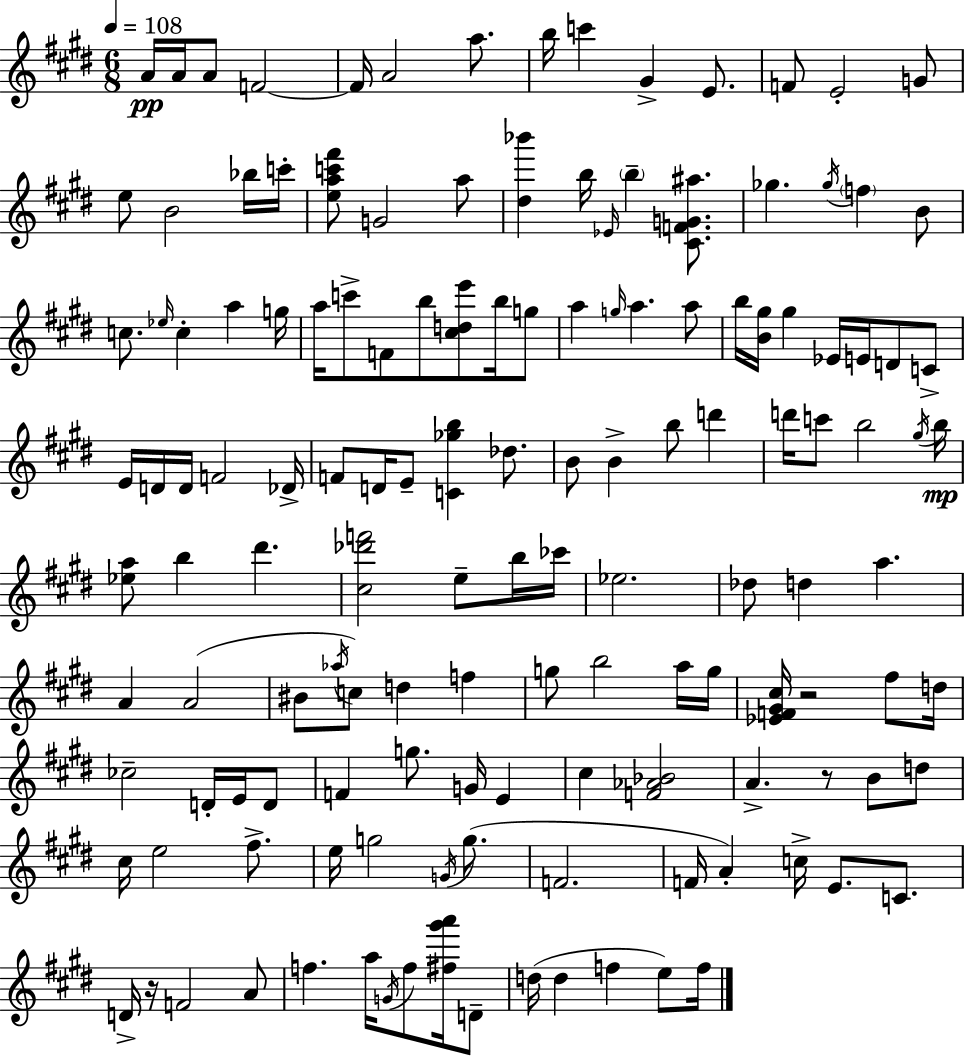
X:1
T:
M:6/8
L:1/8
Q:1/4=108
K:E
!pp!A/2 A/2 A =F4- | =F/2 A4 a3/2 | b/2 =c'2 !accent!G2 E3/2 | =F .E4 =G |
e B4 _b/2 .=c'/2 | [ea=c'f'] =G4 a | [d_b']2 =b/2 {_E/2} !tenuto!=b2 [C=F=G^a]3/2 | _g3 {/_g/2} =f2 B |
=c3/2 {_e/2} .=c2 a2 =g/2 | a/2 !accent!=c' =F b [^c=de'] b/2 =g | a2 {=g/2} a3 a | b/2 [Bg]/2 g2 _E/2 =E/2 =D !accent!=C |
E/2 =D/2 =D/2 =F4 !accent!_D/2 | =F =D/2 !tenuto!E [=C_gb]2 _d3/2 | B !accent!B2 b =d'2 | =d'/2 =c' b4 {/g/2} !mp!b/2 |
[_ea] b2 d'3 | [c_d'=f']4 !tenuto!e b/2 _c'/2 | _e6 | _d =d2 a3 |
A2 (A4 | ^B {/_a/2} =c) =d2 =f2 | =g b4 a/2 =g/2 | [_E=FGc]/2 z4 ^f =d/2 |
!tenuto!_c4 .=D/2 E/2 =D | =F2 =g3/2 =G/2 E2 | c2 [=F_A_B]4 | !accent!A3 z B =d |
c/2 e4 !accent!f3/2 | e/2 =g4 {/=G/2} (=g3/2 | =F6 | =F/2 .A2) !accent!=c/2 E3/2 =C3/2 |
!accent!=D/2 z/2 =F4 A | =f3 a/2 {/=G/2} =f [^f^g'a']/2 !tenuto!=D | (=d/2 =d2 =f2 e) =f/2 |]